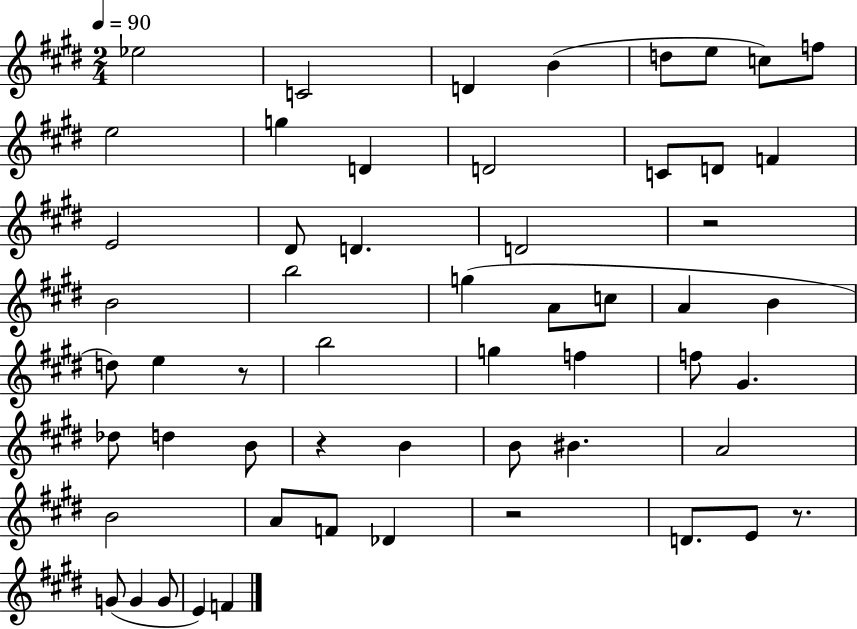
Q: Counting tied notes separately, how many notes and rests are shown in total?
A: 56